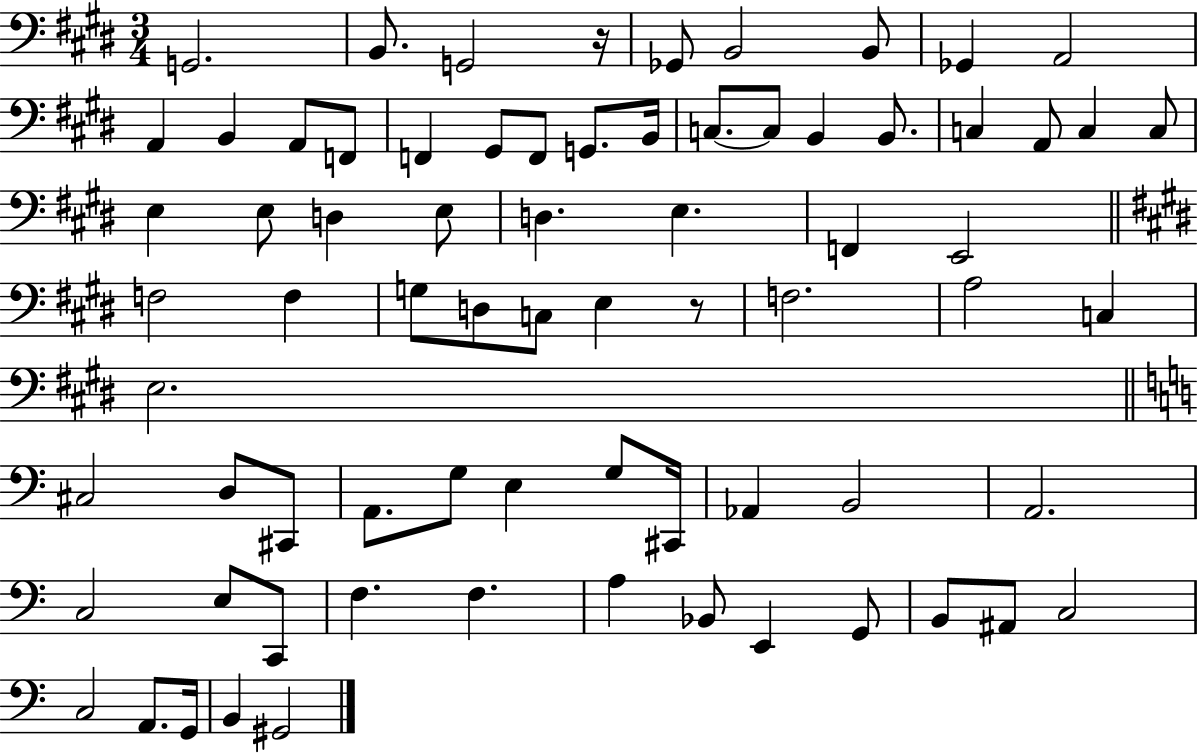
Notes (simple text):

G2/h. B2/e. G2/h R/s Gb2/e B2/h B2/e Gb2/q A2/h A2/q B2/q A2/e F2/e F2/q G#2/e F2/e G2/e. B2/s C3/e. C3/e B2/q B2/e. C3/q A2/e C3/q C3/e E3/q E3/e D3/q E3/e D3/q. E3/q. F2/q E2/h F3/h F3/q G3/e D3/e C3/e E3/q R/e F3/h. A3/h C3/q E3/h. C#3/h D3/e C#2/e A2/e. G3/e E3/q G3/e C#2/s Ab2/q B2/h A2/h. C3/h E3/e C2/e F3/q. F3/q. A3/q Bb2/e E2/q G2/e B2/e A#2/e C3/h C3/h A2/e. G2/s B2/q G#2/h